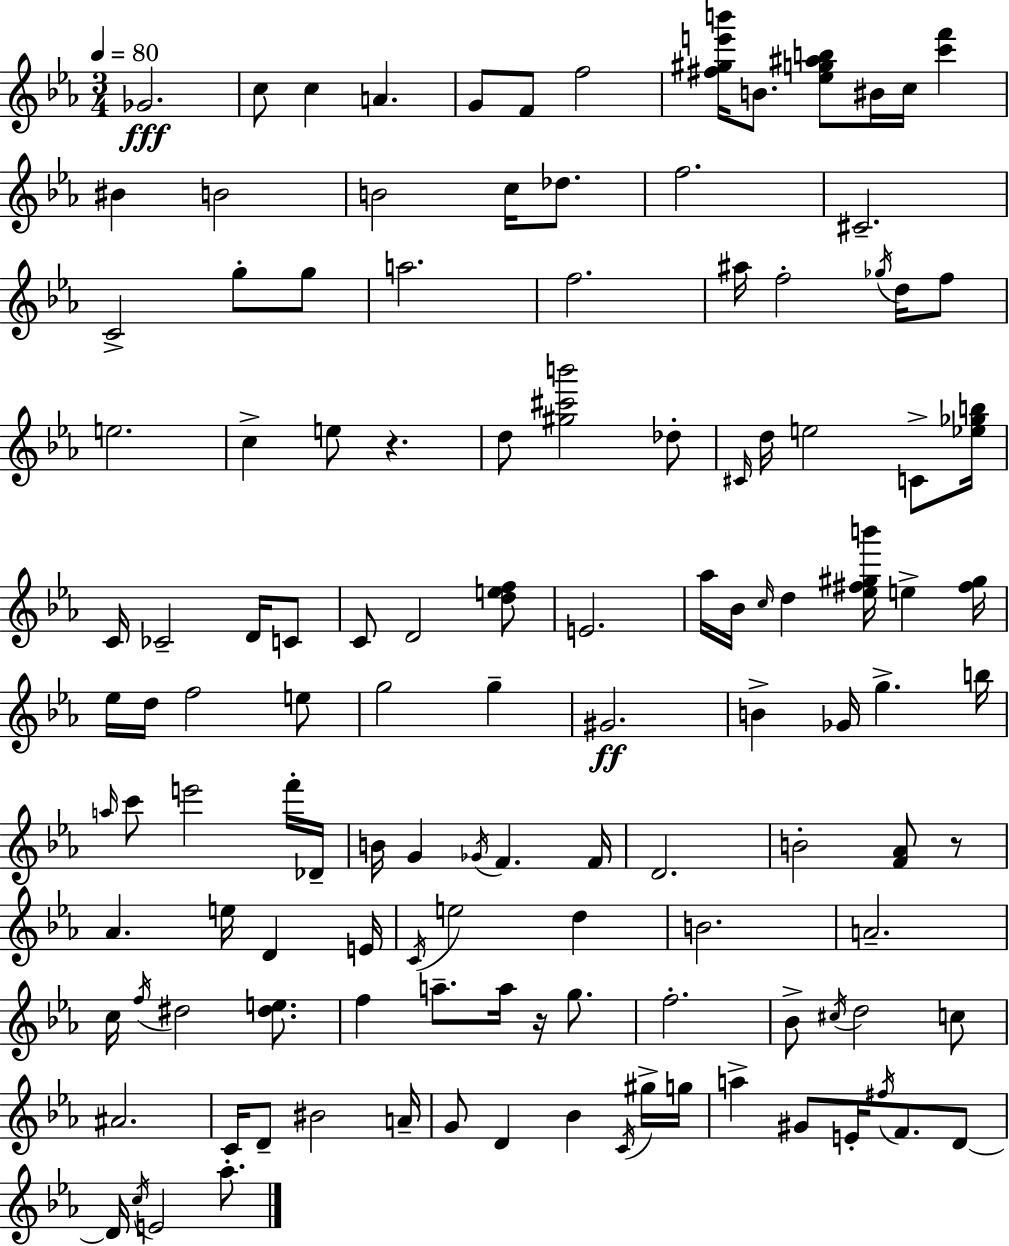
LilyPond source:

{
  \clef treble
  \numericTimeSignature
  \time 3/4
  \key c \minor
  \tempo 4 = 80
  ges'2.\fff | c''8 c''4 a'4. | g'8 f'8 f''2 | <fis'' gis'' e''' b'''>16 b'8. <ees'' g'' ais'' b''>8 bis'16 c''16 <c''' f'''>4 | \break bis'4 b'2 | b'2 c''16 des''8. | f''2. | cis'2.-- | \break c'2-> g''8-. g''8 | a''2. | f''2. | ais''16 f''2-. \acciaccatura { ges''16 } d''16 f''8 | \break e''2. | c''4-> e''8 r4. | d''8 <gis'' cis''' b'''>2 des''8-. | \grace { cis'16 } d''16 e''2 c'8-> <ees'' ges'' b''>16 | \break c'16 ces'2-- d'16 c'8 | c'8 d'2 <d'' e'' f''>8 | e'2. | aes''16 bes'16 \grace { c''16 } d''4 <ees'' fis'' gis'' b'''>16 e''4-> <fis'' gis''>16 | \break ees''16 d''16 f''2 e''8 | g''2 g''4-- | gis'2.\ff | b'4-> ges'16 g''4.-> b''16 | \break \grace { a''16 } c'''8 e'''2 f'''16-. des'16-- | b'16 g'4 \acciaccatura { ges'16 } f'4. f'16 | d'2. | b'2-. <f' aes'>8 r8 | \break aes'4. e''16 d'4 e'16 | \acciaccatura { c'16 } e''2 d''4 | b'2. | a'2.-- | \break c''16 \acciaccatura { f''16 } dis''2 <dis'' e''>8. | f''4 a''8.-- a''16 r16 g''8. | f''2.-. | bes'8-> \acciaccatura { cis''16 } d''2 c''8 | \break ais'2. | c'16 d'8-- bis'2 a'16-- | g'8 d'4 bes'4 \acciaccatura { c'16 } gis''16-> g''16 | a''4-> gis'8 e'16-. \acciaccatura { fis''16 } f'8. d'8~ | \break d'16 \acciaccatura { c''16 } e'2 aes''8.-. | \bar "|."
}